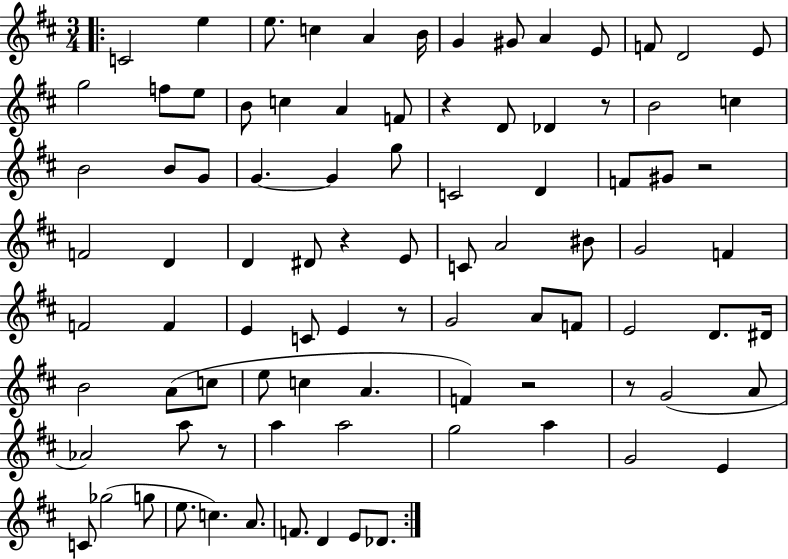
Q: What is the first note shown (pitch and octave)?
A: C4